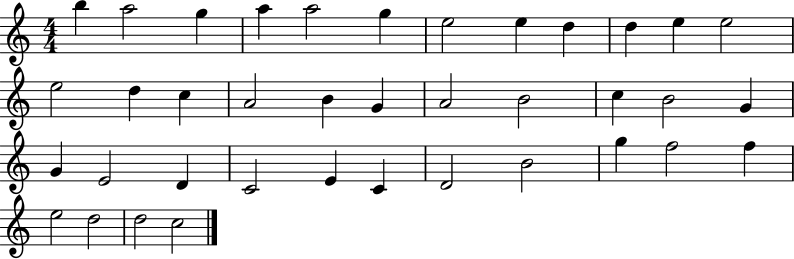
B5/q A5/h G5/q A5/q A5/h G5/q E5/h E5/q D5/q D5/q E5/q E5/h E5/h D5/q C5/q A4/h B4/q G4/q A4/h B4/h C5/q B4/h G4/q G4/q E4/h D4/q C4/h E4/q C4/q D4/h B4/h G5/q F5/h F5/q E5/h D5/h D5/h C5/h